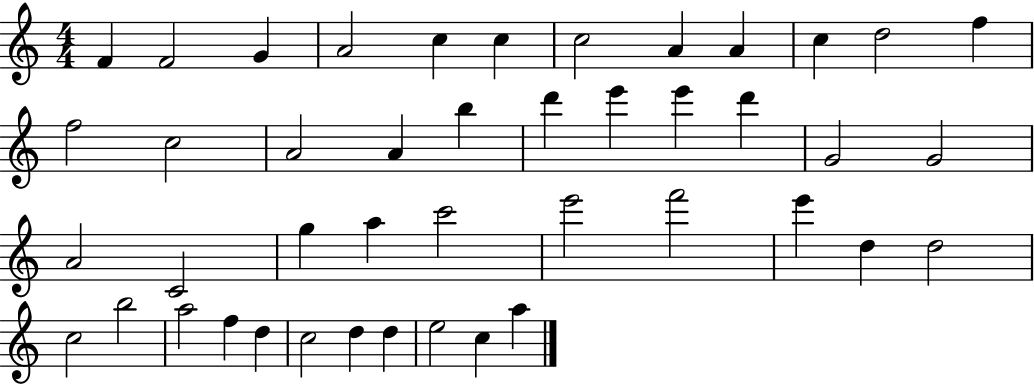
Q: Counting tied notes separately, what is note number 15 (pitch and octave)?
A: A4